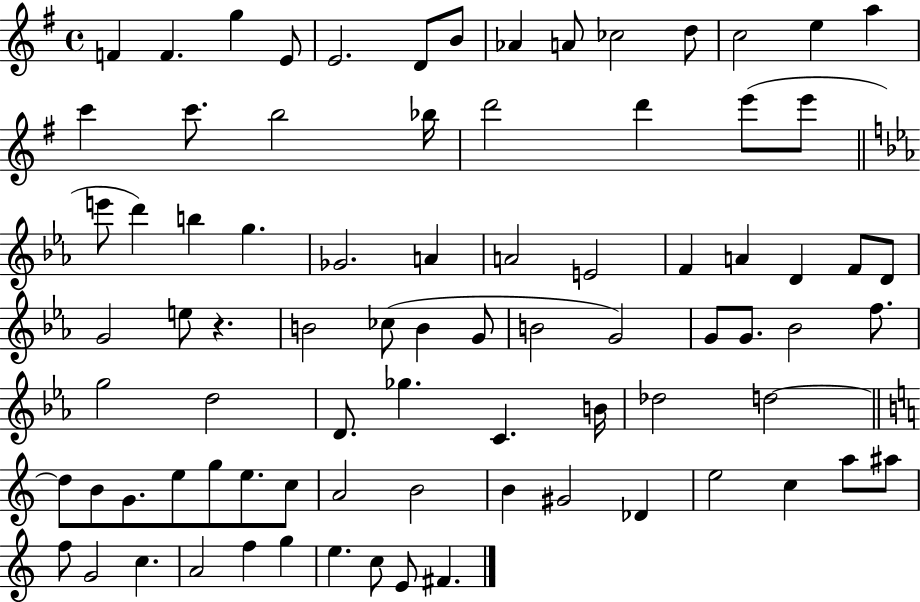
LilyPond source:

{
  \clef treble
  \time 4/4
  \defaultTimeSignature
  \key g \major
  f'4 f'4. g''4 e'8 | e'2. d'8 b'8 | aes'4 a'8 ces''2 d''8 | c''2 e''4 a''4 | \break c'''4 c'''8. b''2 bes''16 | d'''2 d'''4 e'''8( e'''8 | \bar "||" \break \key ees \major e'''8 d'''4) b''4 g''4. | ges'2. a'4 | a'2 e'2 | f'4 a'4 d'4 f'8 d'8 | \break g'2 e''8 r4. | b'2 ces''8( b'4 g'8 | b'2 g'2) | g'8 g'8. bes'2 f''8. | \break g''2 d''2 | d'8. ges''4. c'4. b'16 | des''2 d''2~ | \bar "||" \break \key a \minor d''8 b'8 g'8. e''8 g''8 e''8. c''8 | a'2 b'2 | b'4 gis'2 des'4 | e''2 c''4 a''8 ais''8 | \break f''8 g'2 c''4. | a'2 f''4 g''4 | e''4. c''8 e'8 fis'4. | \bar "|."
}